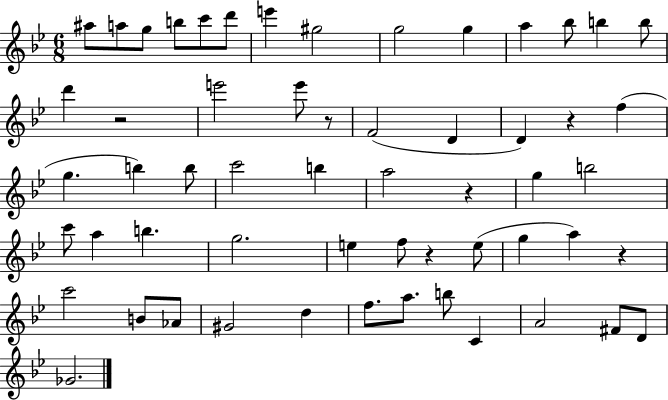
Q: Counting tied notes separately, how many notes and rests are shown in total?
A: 57